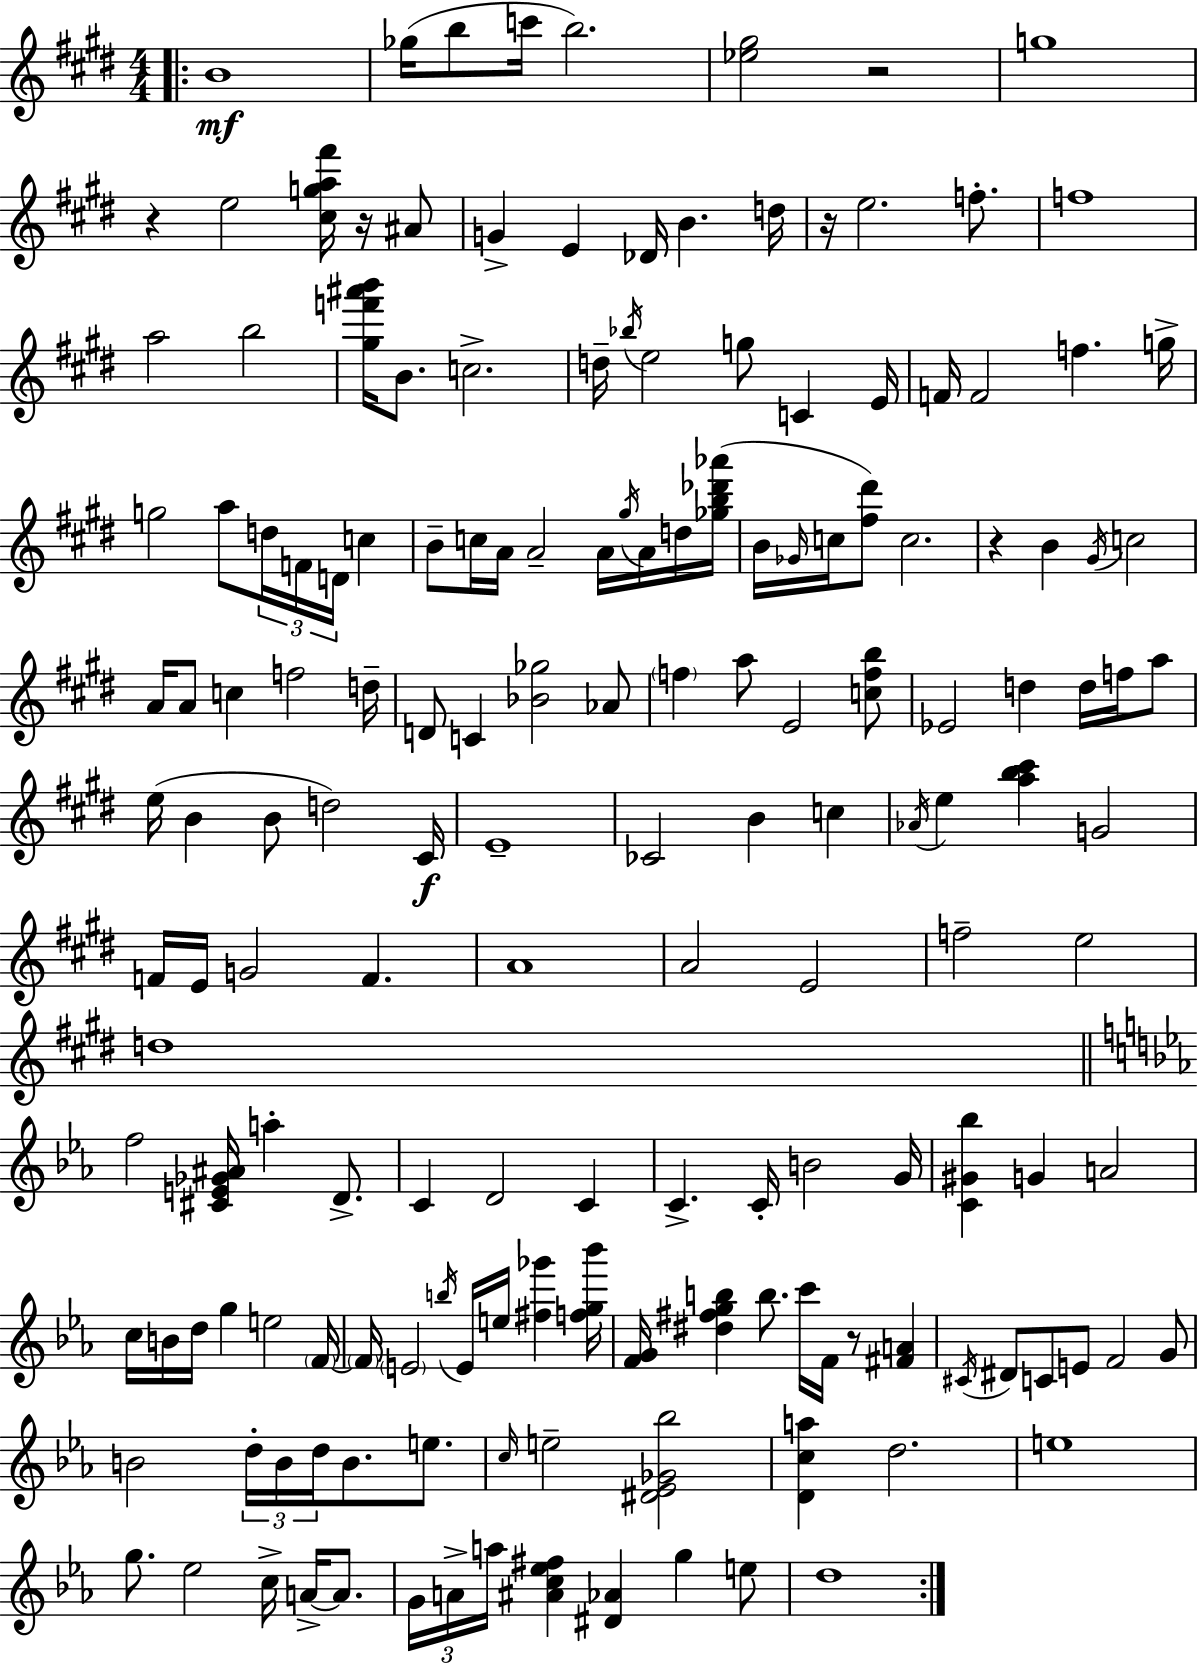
B4/w Gb5/s B5/e C6/s B5/h. [Eb5,G#5]/h R/h G5/w R/q E5/h [C#5,G5,A5,F#6]/s R/s A#4/e G4/q E4/q Db4/s B4/q. D5/s R/s E5/h. F5/e. F5/w A5/h B5/h [G#5,F6,A#6,B6]/s B4/e. C5/h. D5/s {Bb5/s} E5/h G5/e C4/q E4/s F4/s F4/h F5/q. G5/s G5/h A5/e 3(D5/s F4/s D4/s) C5/q B4/e C5/s A4/s A4/h A4/s {G#5/s} A4/s D5/s [Gb5,B5,Db6,Ab6]/s B4/s {Gb4/s} C5/s [F#5,D#6]/e C5/h. R/q B4/q {G#4/s} C5/h A4/s A4/e C5/q F5/h D5/s D4/e C4/q [Bb4,Gb5]/h Ab4/e F5/q A5/e E4/h [C5,F5,B5]/e Eb4/h D5/q D5/s F5/s A5/e E5/s B4/q B4/e D5/h C#4/s E4/w Cb4/h B4/q C5/q {Ab4/s} E5/q [A5,B5,C#6]/q G4/h F4/s E4/s G4/h F4/q. A4/w A4/h E4/h F5/h E5/h D5/w F5/h [C#4,E4,Gb4,A#4]/s A5/q D4/e. C4/q D4/h C4/q C4/q. C4/s B4/h G4/s [C4,G#4,Bb5]/q G4/q A4/h C5/s B4/s D5/s G5/q E5/h F4/s F4/s E4/h {B5/s} E4/s E5/s [F#5,Gb6]/q [F5,G5,Bb6]/s [F4,G4]/s [D#5,F#5,G5,B5]/q B5/e. C6/s F4/s R/e [F#4,A4]/q {C#4/s} D#4/e C4/e E4/e F4/h G4/e B4/h 3(D5/s B4/s D5/s) B4/e. E5/e. {C5/s} E5/h [D#4,Eb4,Gb4,Bb5]/h [D4,C5,A5]/q D5/h. E5/w G5/e. Eb5/h C5/s A4/s A4/e. 3(G4/s A4/s A5/s) [A#4,C5,Eb5,F#5]/q [D#4,Ab4]/q G5/q E5/e D5/w